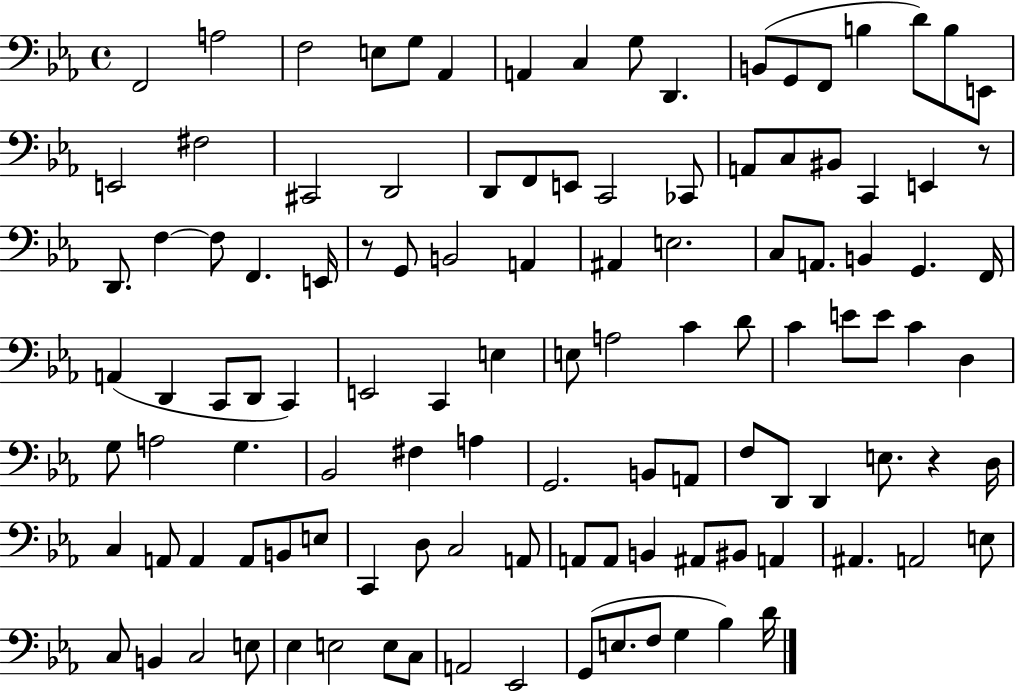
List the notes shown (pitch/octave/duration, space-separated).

F2/h A3/h F3/h E3/e G3/e Ab2/q A2/q C3/q G3/e D2/q. B2/e G2/e F2/e B3/q D4/e B3/e E2/e E2/h F#3/h C#2/h D2/h D2/e F2/e E2/e C2/h Cb2/e A2/e C3/e B#2/e C2/q E2/q R/e D2/e. F3/q F3/e F2/q. E2/s R/e G2/e B2/h A2/q A#2/q E3/h. C3/e A2/e. B2/q G2/q. F2/s A2/q D2/q C2/e D2/e C2/q E2/h C2/q E3/q E3/e A3/h C4/q D4/e C4/q E4/e E4/e C4/q D3/q G3/e A3/h G3/q. Bb2/h F#3/q A3/q G2/h. B2/e A2/e F3/e D2/e D2/q E3/e. R/q D3/s C3/q A2/e A2/q A2/e B2/e E3/e C2/q D3/e C3/h A2/e A2/e A2/e B2/q A#2/e B#2/e A2/q A#2/q. A2/h E3/e C3/e B2/q C3/h E3/e Eb3/q E3/h E3/e C3/e A2/h Eb2/h G2/e E3/e. F3/e G3/q Bb3/q D4/s